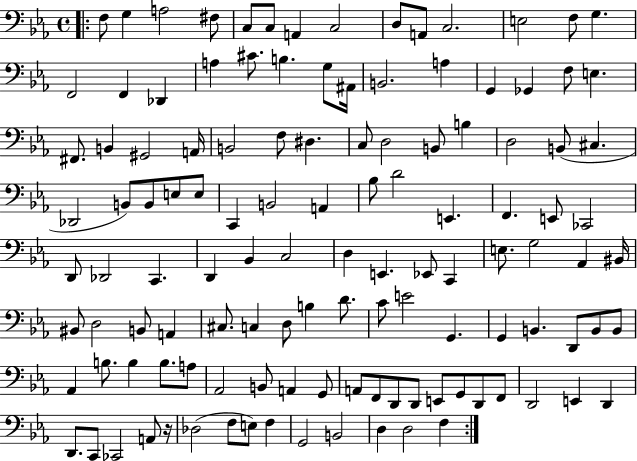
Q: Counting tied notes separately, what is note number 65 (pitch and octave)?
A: Eb2